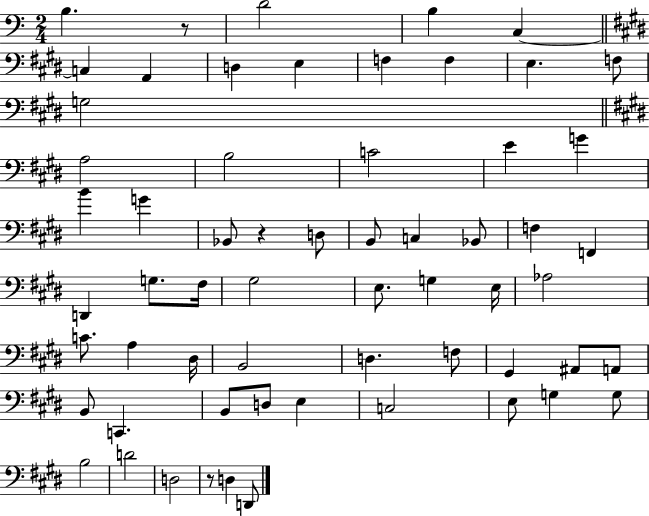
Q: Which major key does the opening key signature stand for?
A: C major